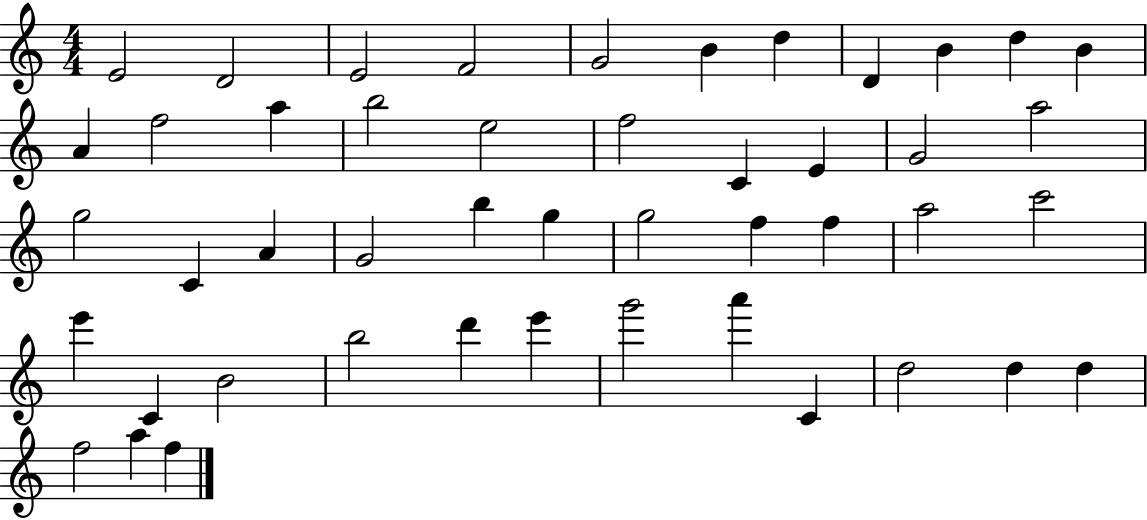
E4/h D4/h E4/h F4/h G4/h B4/q D5/q D4/q B4/q D5/q B4/q A4/q F5/h A5/q B5/h E5/h F5/h C4/q E4/q G4/h A5/h G5/h C4/q A4/q G4/h B5/q G5/q G5/h F5/q F5/q A5/h C6/h E6/q C4/q B4/h B5/h D6/q E6/q G6/h A6/q C4/q D5/h D5/q D5/q F5/h A5/q F5/q